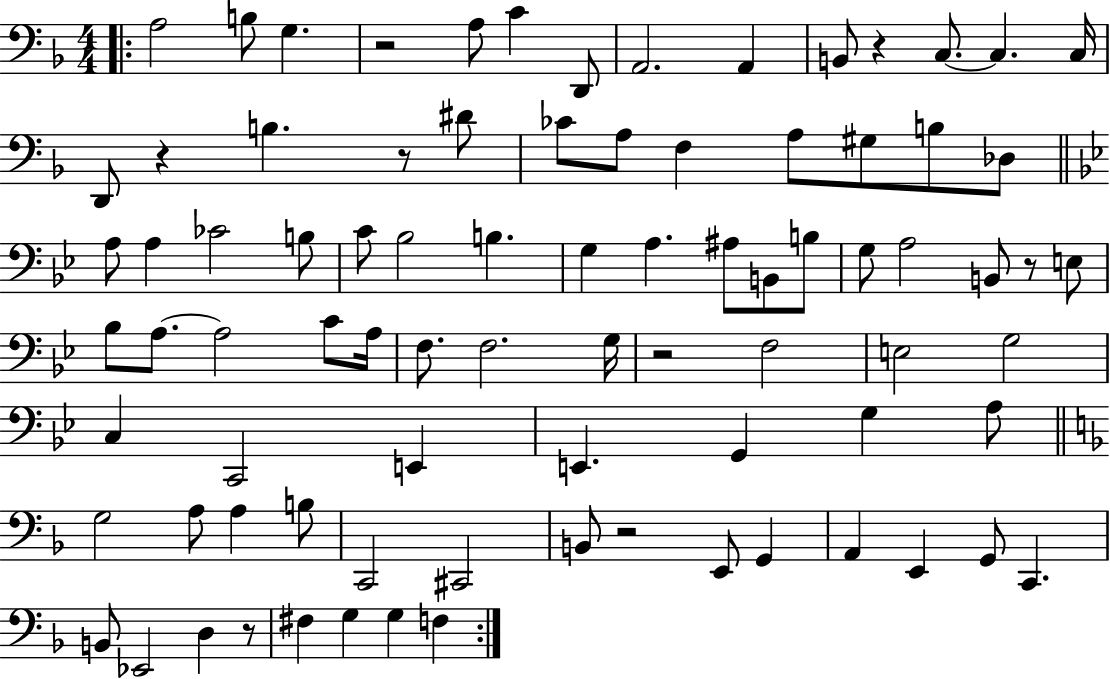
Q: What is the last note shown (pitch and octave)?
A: F3